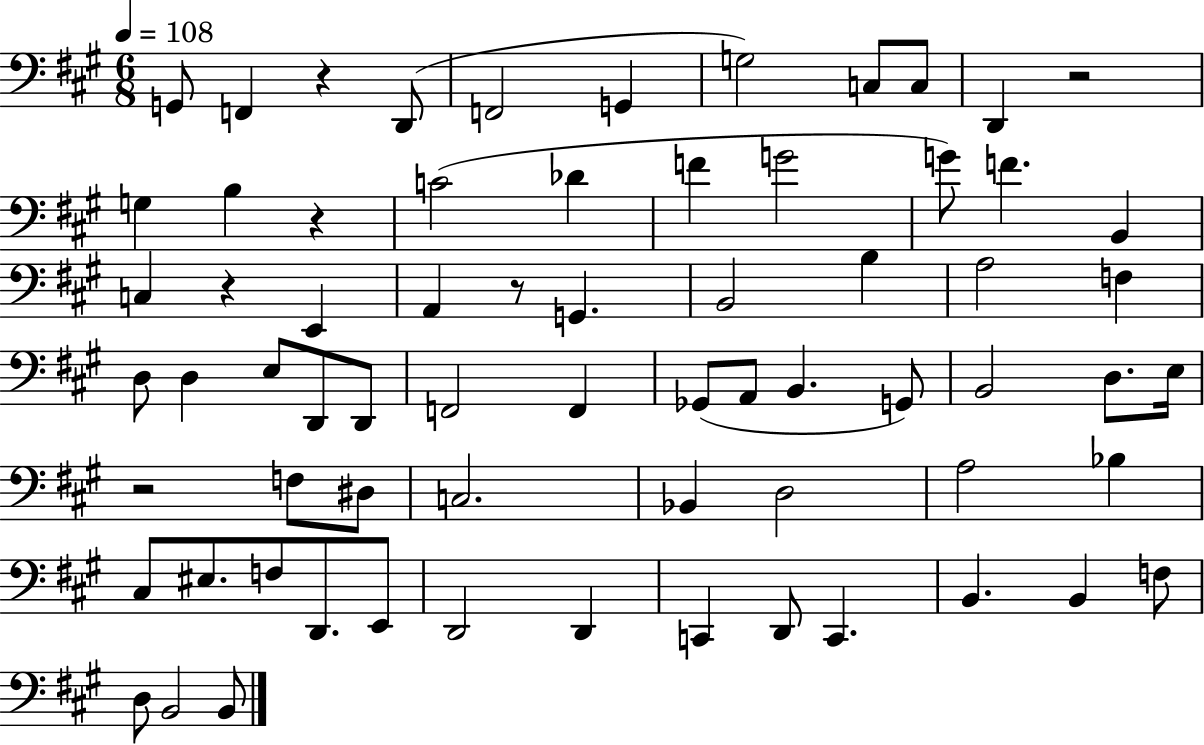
G2/e F2/q R/q D2/e F2/h G2/q G3/h C3/e C3/e D2/q R/h G3/q B3/q R/q C4/h Db4/q F4/q G4/h G4/e F4/q. B2/q C3/q R/q E2/q A2/q R/e G2/q. B2/h B3/q A3/h F3/q D3/e D3/q E3/e D2/e D2/e F2/h F2/q Gb2/e A2/e B2/q. G2/e B2/h D3/e. E3/s R/h F3/e D#3/e C3/h. Bb2/q D3/h A3/h Bb3/q C#3/e E#3/e. F3/e D2/e. E2/e D2/h D2/q C2/q D2/e C2/q. B2/q. B2/q F3/e D3/e B2/h B2/e